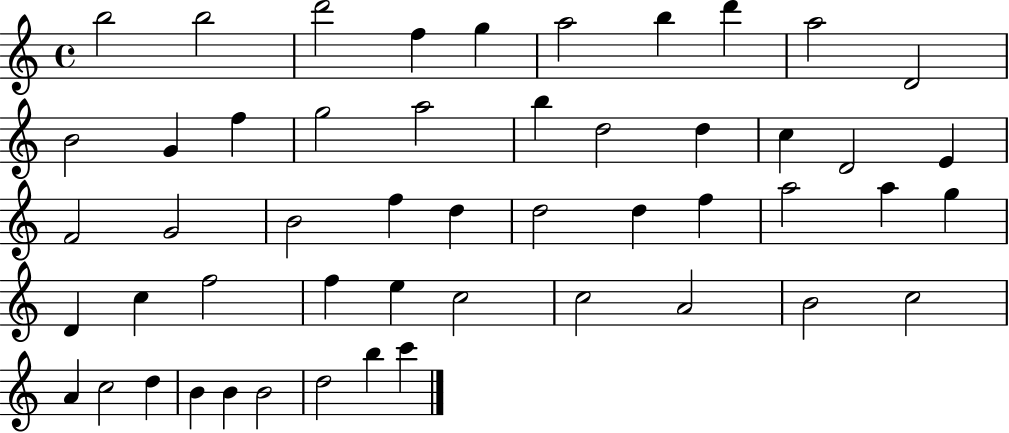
X:1
T:
M:C
L:1/8
K:C
b4 b4 | d'4 f2 g2 | a4 b2 d'2 | a4 D4 |
B4 G2 f2 | g4 a4 | b2 d4 d2 | c2 D4 E2 |
F4 G4 | B4 f2 d2 | d4 d2 f2 | a4 a2 g2 |
D2 c2 f4 | f2 e2 c4 | c4 A4 | B4 c4 |
A2 c4 d2 | B2 B2 B4 | d4 b2 c'2 |]